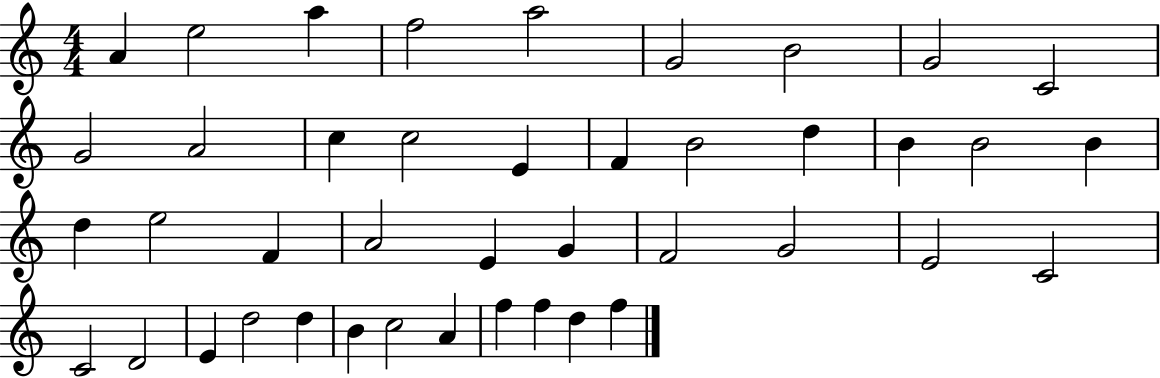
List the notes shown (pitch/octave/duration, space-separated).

A4/q E5/h A5/q F5/h A5/h G4/h B4/h G4/h C4/h G4/h A4/h C5/q C5/h E4/q F4/q B4/h D5/q B4/q B4/h B4/q D5/q E5/h F4/q A4/h E4/q G4/q F4/h G4/h E4/h C4/h C4/h D4/h E4/q D5/h D5/q B4/q C5/h A4/q F5/q F5/q D5/q F5/q